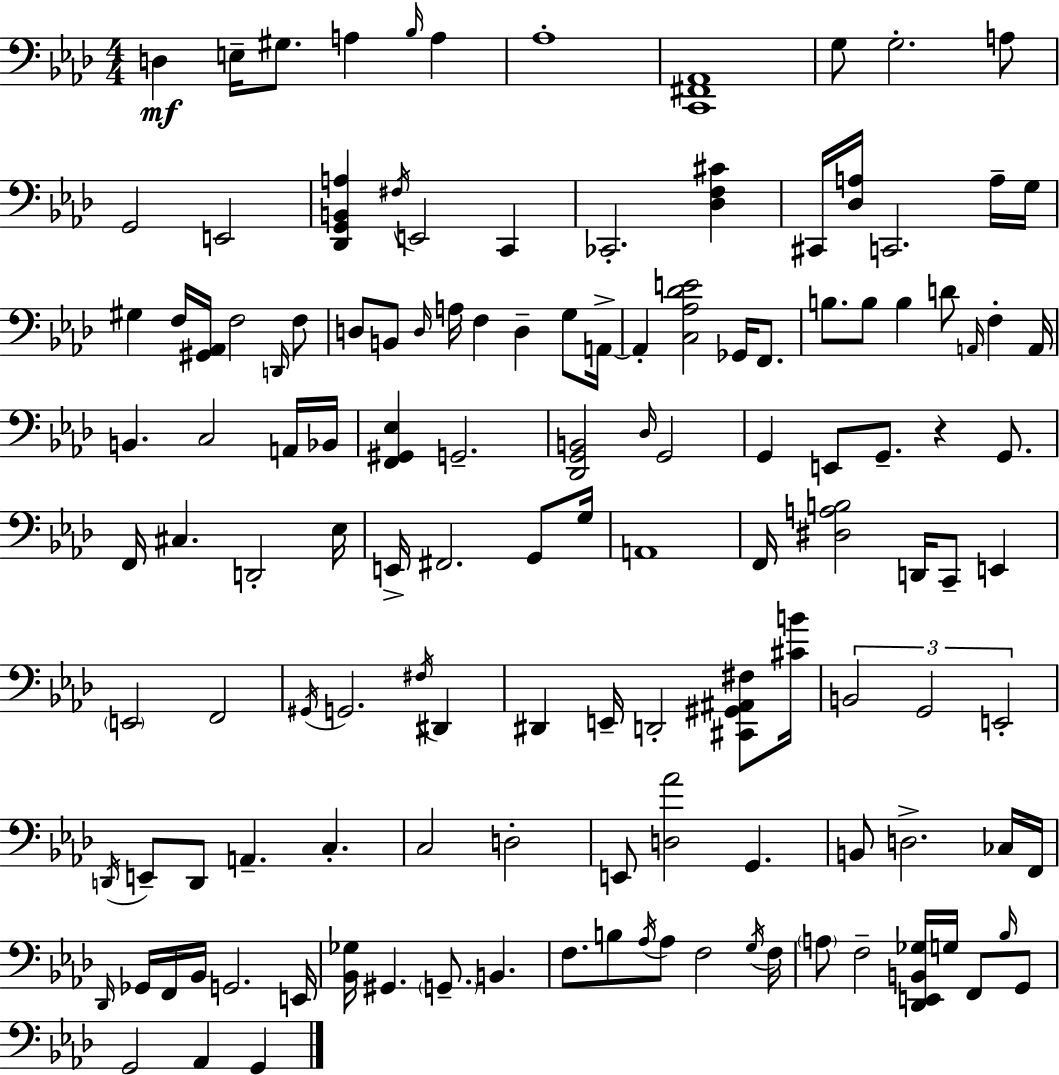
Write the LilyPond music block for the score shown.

{
  \clef bass
  \numericTimeSignature
  \time 4/4
  \key f \minor
  d4\mf e16-- gis8. a4 \grace { bes16 } a4 | aes1-. | <c, fis, aes,>1 | g8 g2.-. a8 | \break g,2 e,2 | <des, g, b, a>4 \acciaccatura { fis16 } e,2 c,4 | ces,2.-. <des f cis'>4 | cis,16 <des a>16 c,2. a16-- g16 | \break gis4 f16 <gis, aes,>16 f2 \grace { d,16 } f8 | d8 b,8 \grace { d16 } a16 f4 d4-- g8 a,16->~ | a,4-. <c aes des' e'>2 ges,16 f,8. | b8. b8 b4 d'8 \grace { a,16 } f4-. a,16 | \break b,4. c2 a,16 bes,16 | <f, gis, ees>4 g,2.-- | <des, g, b,>2 \grace { des16 } g,2 | g,4 e,8 g,8.-- r4 g,8. | \break f,16 cis4. d,2-. ees16 | e,16-> fis,2. g,8 g16 | a,1 | f,16 <dis a b>2 d,16 c,8-- e,4 | \break \parenthesize e,2 f,2 | \acciaccatura { gis,16 } g,2. \acciaccatura { fis16 } dis,4 | dis,4 e,16-- d,2-. <cis, gis, ais, fis>8 <cis' b'>16 | \tuplet 3/2 { b,2 g,2 e,2-. } | \break \acciaccatura { d,16 } e,8-- d,8 a,4.-- c4.-. | c2 d2-. | e,8 <d aes'>2 g,4. | b,8 d2.-> ces16 f,16 | \break \grace { des,16 } ges,16 f,16 bes,16 g,2. e,16 | <bes, ges>16 gis,4. \parenthesize g,8.-- b,4. | f8. b8 \acciaccatura { aes16 } aes8 f2 \acciaccatura { g16 } f16 | \parenthesize a8 f2-- <des, e, b, ges>16 g16 f,8 \grace { bes16 } g,8 | \break g,2 aes,4 g,4 | \bar "|."
}